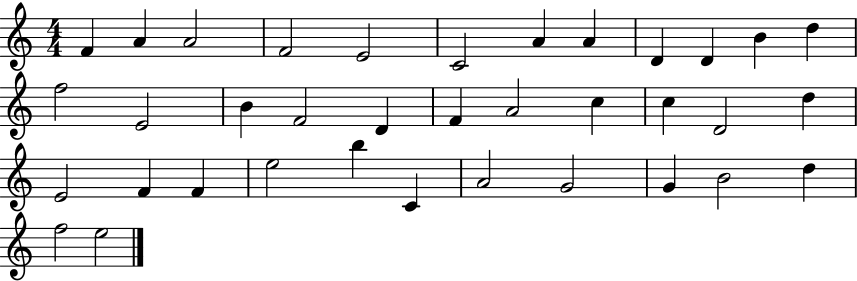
{
  \clef treble
  \numericTimeSignature
  \time 4/4
  \key c \major
  f'4 a'4 a'2 | f'2 e'2 | c'2 a'4 a'4 | d'4 d'4 b'4 d''4 | \break f''2 e'2 | b'4 f'2 d'4 | f'4 a'2 c''4 | c''4 d'2 d''4 | \break e'2 f'4 f'4 | e''2 b''4 c'4 | a'2 g'2 | g'4 b'2 d''4 | \break f''2 e''2 | \bar "|."
}